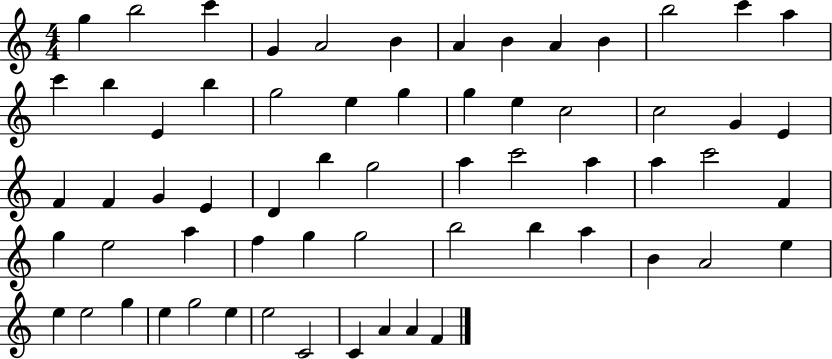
G5/q B5/h C6/q G4/q A4/h B4/q A4/q B4/q A4/q B4/q B5/h C6/q A5/q C6/q B5/q E4/q B5/q G5/h E5/q G5/q G5/q E5/q C5/h C5/h G4/q E4/q F4/q F4/q G4/q E4/q D4/q B5/q G5/h A5/q C6/h A5/q A5/q C6/h F4/q G5/q E5/h A5/q F5/q G5/q G5/h B5/h B5/q A5/q B4/q A4/h E5/q E5/q E5/h G5/q E5/q G5/h E5/q E5/h C4/h C4/q A4/q A4/q F4/q